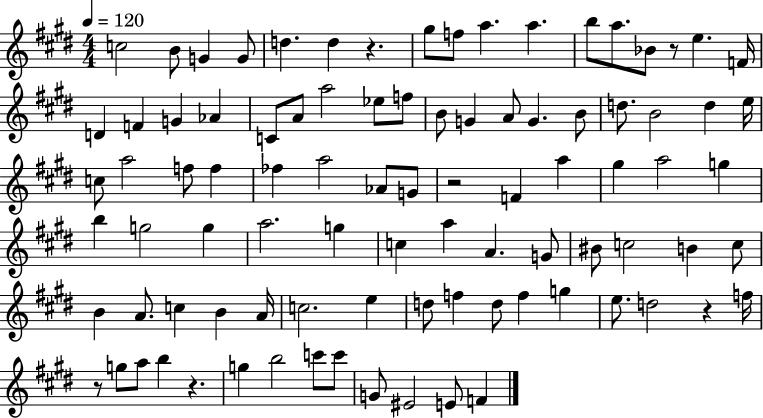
C5/h B4/e G4/q G4/e D5/q. D5/q R/q. G#5/e F5/e A5/q. A5/q. B5/e A5/e. Bb4/e R/e E5/q. F4/s D4/q F4/q G4/q Ab4/q C4/e A4/e A5/h Eb5/e F5/e B4/e G4/q A4/e G4/q. B4/e D5/e. B4/h D5/q E5/s C5/e A5/h F5/e F5/q Fb5/q A5/h Ab4/e G4/e R/h F4/q A5/q G#5/q A5/h G5/q B5/q G5/h G5/q A5/h. G5/q C5/q A5/q A4/q. G4/e B#4/e C5/h B4/q C5/e B4/q A4/e. C5/q B4/q A4/s C5/h. E5/q D5/e F5/q D5/e F5/q G5/q E5/e. D5/h R/q F5/s R/e G5/e A5/e B5/q R/q. G5/q B5/h C6/e C6/e G4/e E#4/h E4/e F4/q